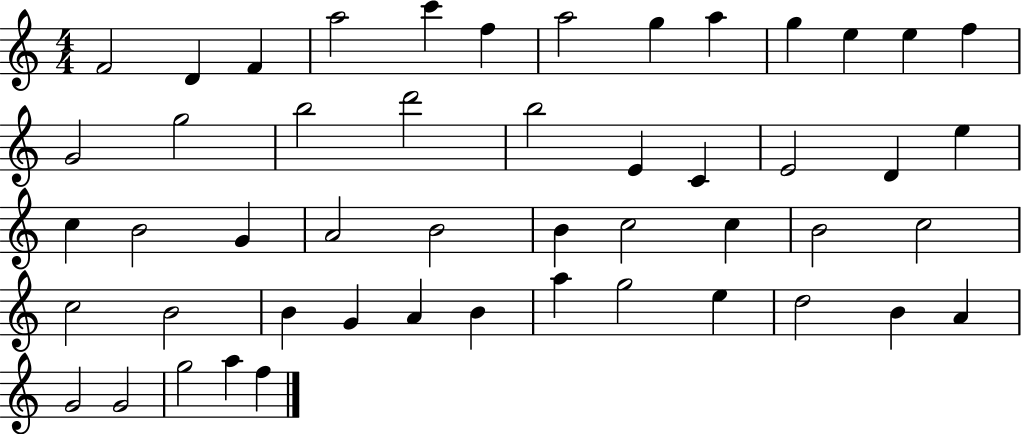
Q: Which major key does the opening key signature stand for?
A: C major